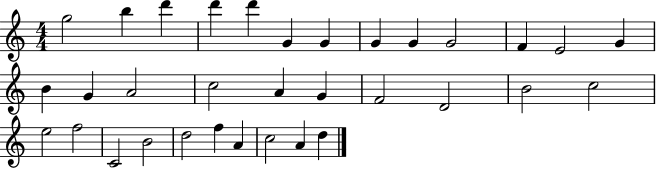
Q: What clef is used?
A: treble